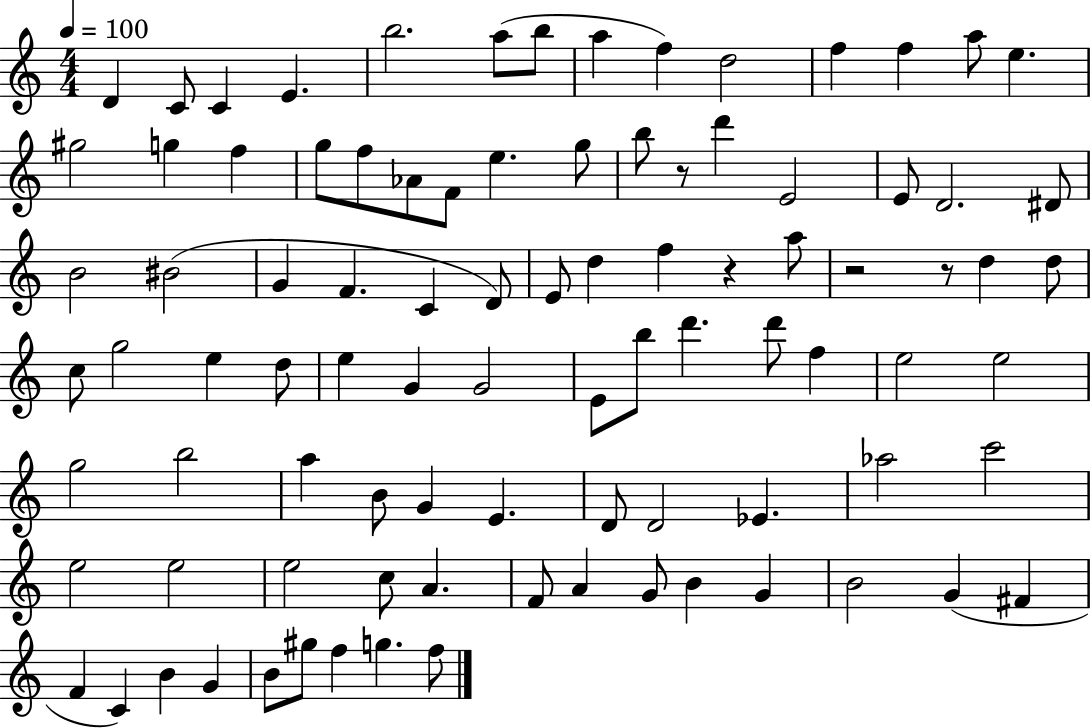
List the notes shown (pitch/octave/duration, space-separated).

D4/q C4/e C4/q E4/q. B5/h. A5/e B5/e A5/q F5/q D5/h F5/q F5/q A5/e E5/q. G#5/h G5/q F5/q G5/e F5/e Ab4/e F4/e E5/q. G5/e B5/e R/e D6/q E4/h E4/e D4/h. D#4/e B4/h B#4/h G4/q F4/q. C4/q D4/e E4/e D5/q F5/q R/q A5/e R/h R/e D5/q D5/e C5/e G5/h E5/q D5/e E5/q G4/q G4/h E4/e B5/e D6/q. D6/e F5/q E5/h E5/h G5/h B5/h A5/q B4/e G4/q E4/q. D4/e D4/h Eb4/q. Ab5/h C6/h E5/h E5/h E5/h C5/e A4/q. F4/e A4/q G4/e B4/q G4/q B4/h G4/q F#4/q F4/q C4/q B4/q G4/q B4/e G#5/e F5/q G5/q. F5/e